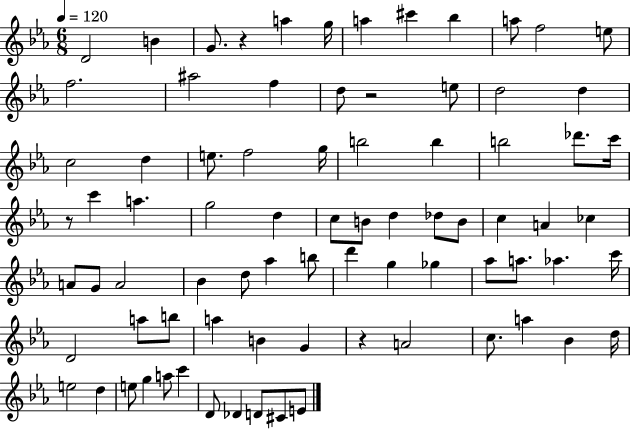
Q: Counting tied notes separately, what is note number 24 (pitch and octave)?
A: B5